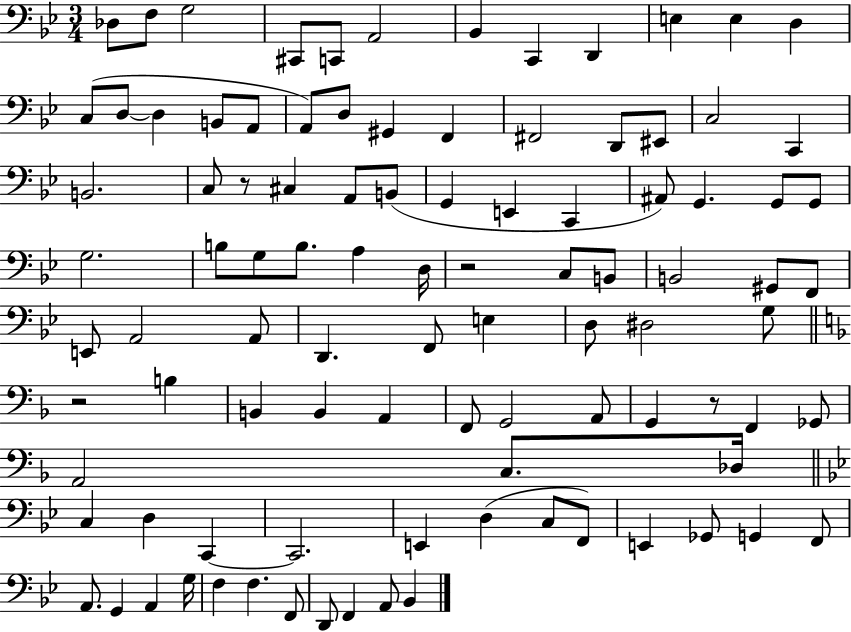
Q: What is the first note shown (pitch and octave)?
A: Db3